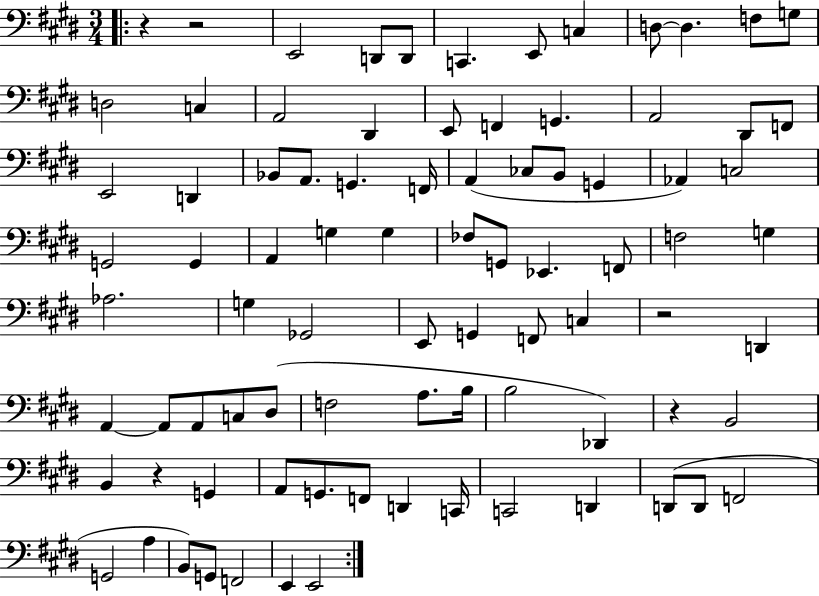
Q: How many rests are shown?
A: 5